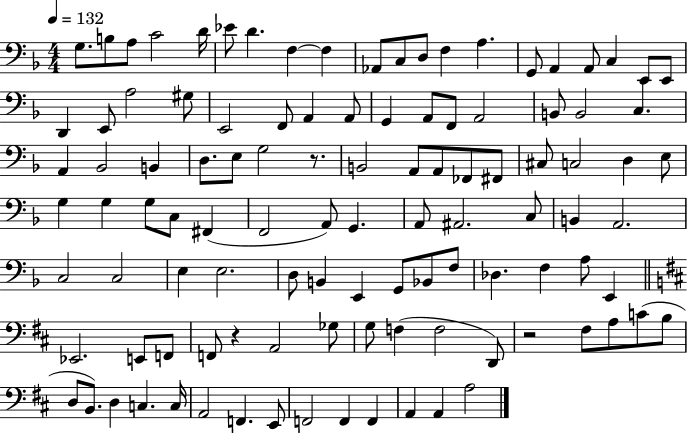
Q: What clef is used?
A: bass